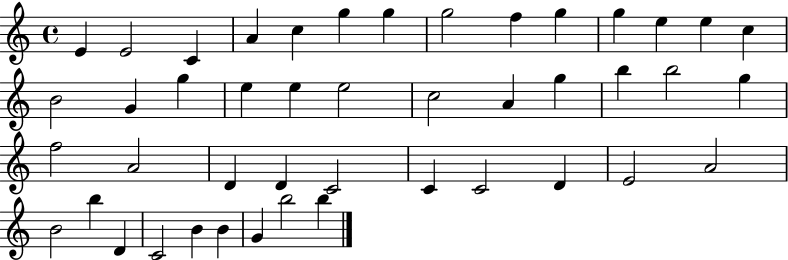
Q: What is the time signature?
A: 4/4